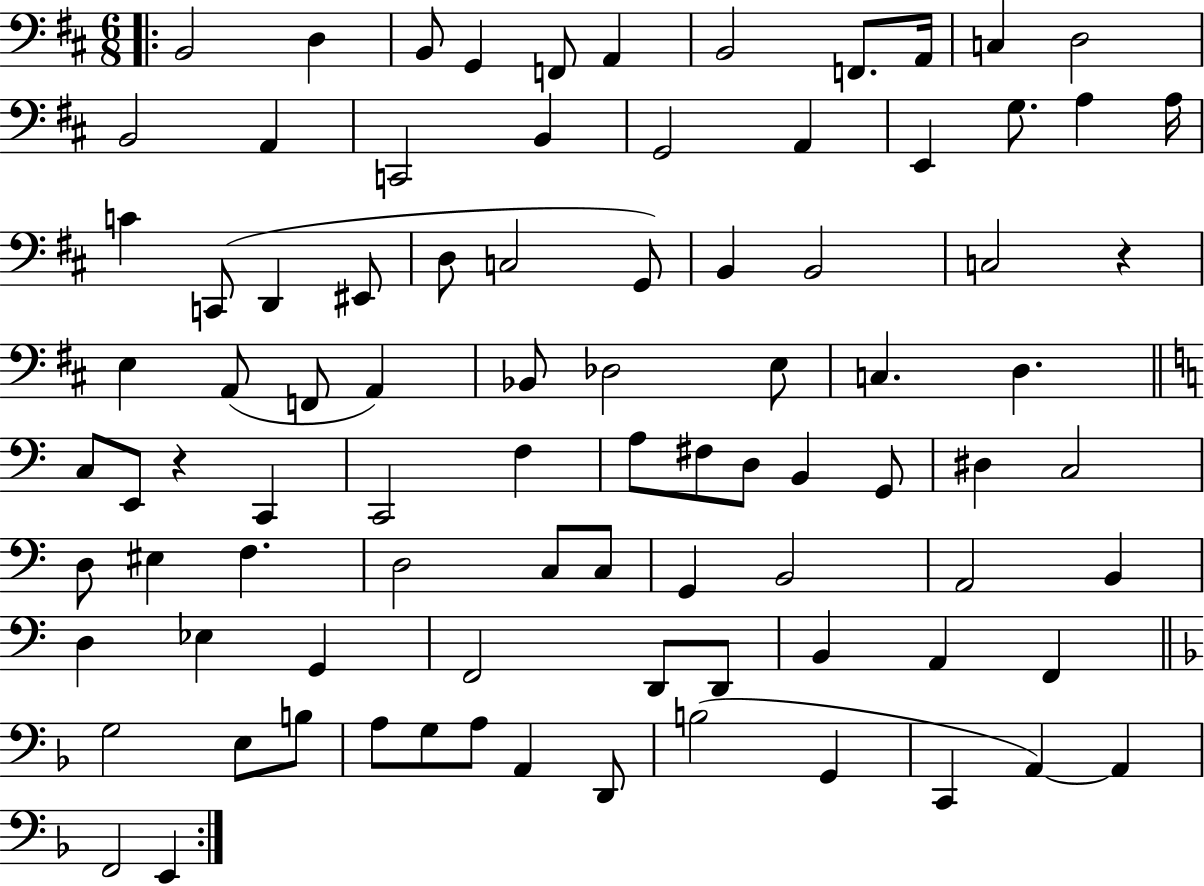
B2/h D3/q B2/e G2/q F2/e A2/q B2/h F2/e. A2/s C3/q D3/h B2/h A2/q C2/h B2/q G2/h A2/q E2/q G3/e. A3/q A3/s C4/q C2/e D2/q E#2/e D3/e C3/h G2/e B2/q B2/h C3/h R/q E3/q A2/e F2/e A2/q Bb2/e Db3/h E3/e C3/q. D3/q. C3/e E2/e R/q C2/q C2/h F3/q A3/e F#3/e D3/e B2/q G2/e D#3/q C3/h D3/e E#3/q F3/q. D3/h C3/e C3/e G2/q B2/h A2/h B2/q D3/q Eb3/q G2/q F2/h D2/e D2/e B2/q A2/q F2/q G3/h E3/e B3/e A3/e G3/e A3/e A2/q D2/e B3/h G2/q C2/q A2/q A2/q F2/h E2/q